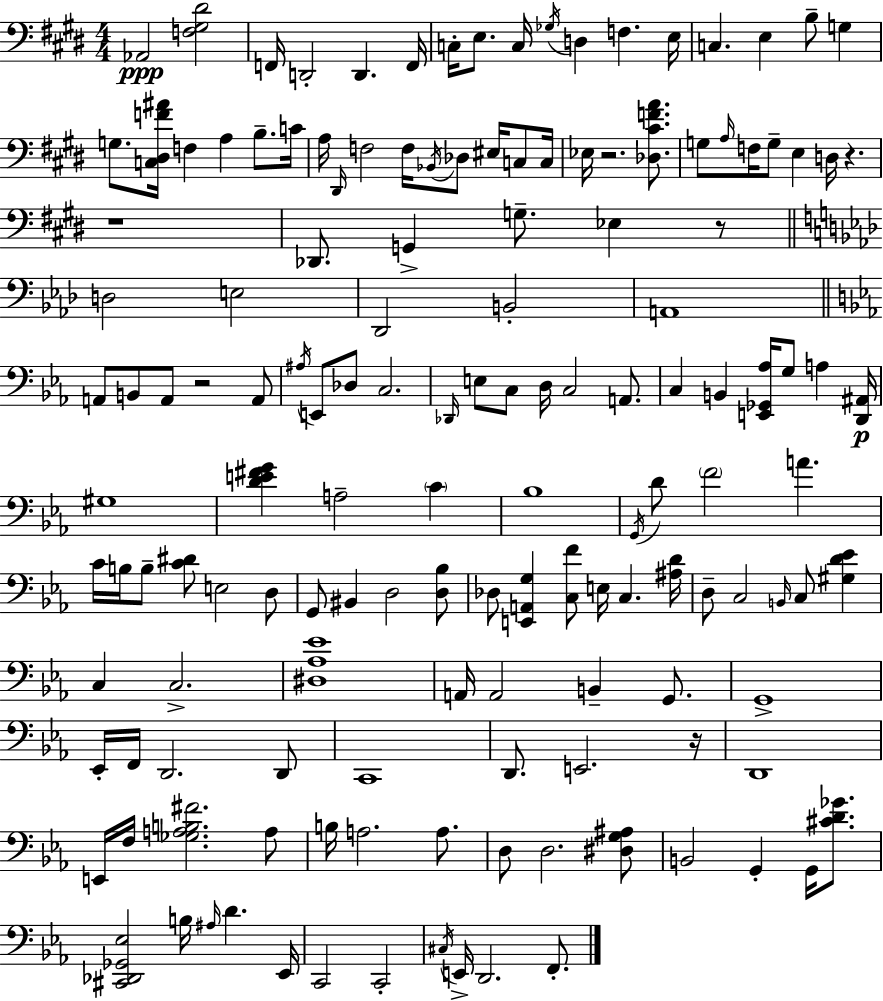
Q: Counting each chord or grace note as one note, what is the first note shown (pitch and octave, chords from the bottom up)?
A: Ab2